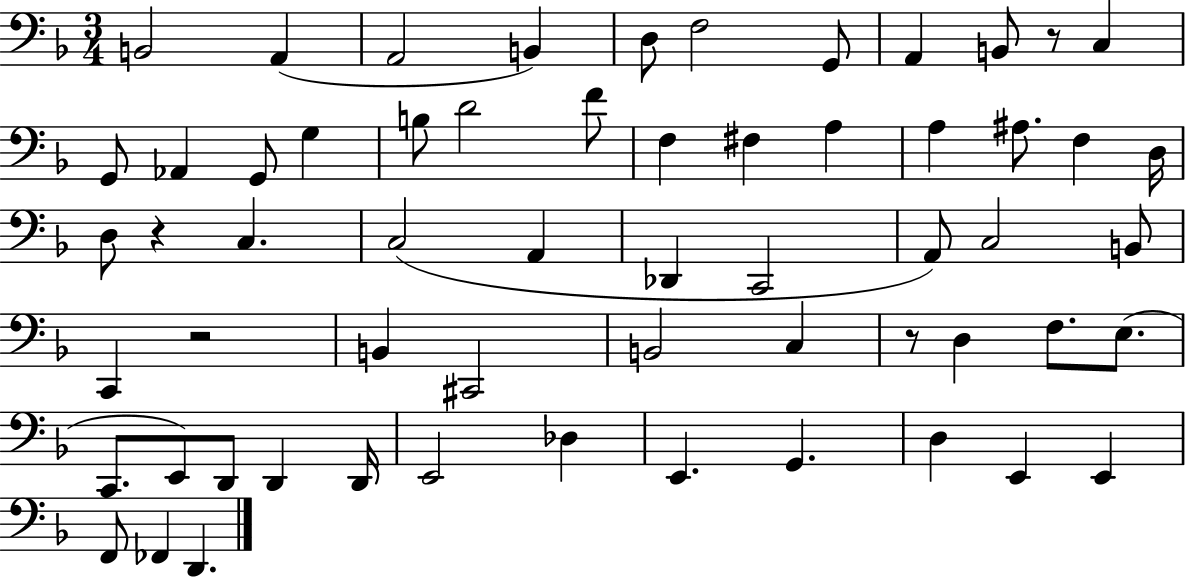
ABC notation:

X:1
T:
M:3/4
L:1/8
K:F clef=bass
=B,,4 (A,,2 | A,,4 =B,,2) | D, F,4 G,, | A,,2 =B,, z C,2 |
G,, _A,,2 G,, G,2 | =B, D4 F | F,2 ^F,2 A,2 | A,2 ^A,3/2 F,2 D,/2 |
D, z2 C,3 | (C,4 A,,2 | _D,,2 C,,4 | A,,) C,4 =B,, |
C,,2 z4 | =B,,2 ^C,,4 | =B,,4 C,2 | z D,2 F,3/2 (E,3/2 |
C,,3/2 E,,) D,, D,,2 D,,/2 | E,,4 _D,2 | E,,3 G,,3 | D,2 E,,2 E,,2 |
F,, _F,,2 D,,3 |]